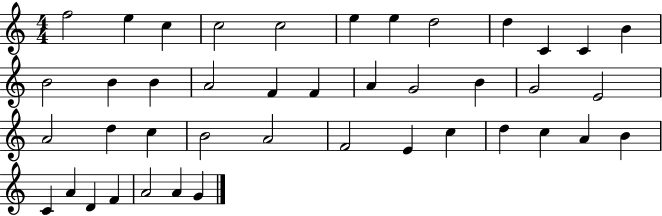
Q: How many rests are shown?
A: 0